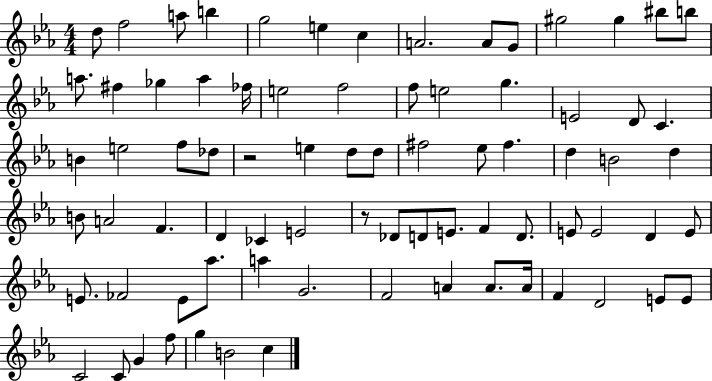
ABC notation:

X:1
T:
M:4/4
L:1/8
K:Eb
d f4 =a =b2 | g4 =e2 c2 | =A6 =A G | ^g4 ^g2 ^b =b |
=a3/2 ^f2 _g2 =a2 _f/2 | =e4 f4 | f =e4 g3 | =E4 D C3 |
=B2 =e4 f _d | z4 =e2 d d | ^f4 e ^f3 | d2 =B4 d2 |
=B =A4 F3 | D2 _C2 =E4 | z _D =D =E3/2 F2 =D3/2 | =E =E4 D2 =E |
=E3/2 _F4 =E a3/2 | =a2 G6 | F4 =A2 =A3/2 =A/2 | F2 D4 =E =E |
C4 C G2 f | g2 =B4 c2 |]